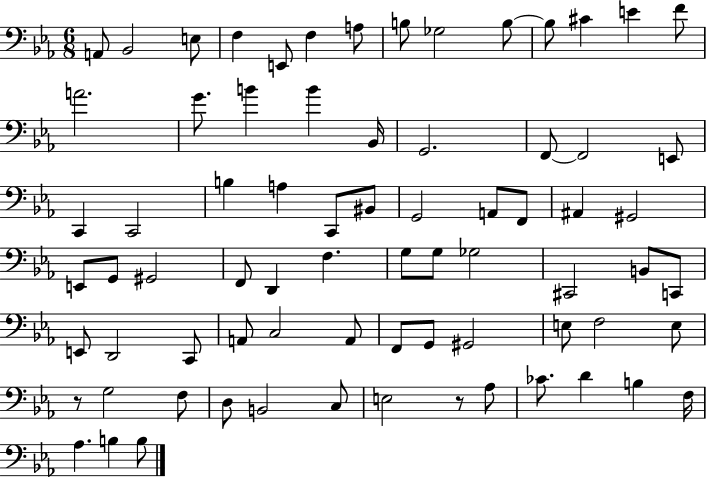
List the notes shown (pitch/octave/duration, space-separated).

A2/e Bb2/h E3/e F3/q E2/e F3/q A3/e B3/e Gb3/h B3/e B3/e C#4/q E4/q F4/e A4/h. G4/e. B4/q B4/q Bb2/s G2/h. F2/e F2/h E2/e C2/q C2/h B3/q A3/q C2/e B#2/e G2/h A2/e F2/e A#2/q G#2/h E2/e G2/e G#2/h F2/e D2/q F3/q. G3/e G3/e Gb3/h C#2/h B2/e C2/e E2/e D2/h C2/e A2/e C3/h A2/e F2/e G2/e G#2/h E3/e F3/h E3/e R/e G3/h F3/e D3/e B2/h C3/e E3/h R/e Ab3/e Cb4/e. D4/q B3/q F3/s Ab3/q. B3/q B3/e